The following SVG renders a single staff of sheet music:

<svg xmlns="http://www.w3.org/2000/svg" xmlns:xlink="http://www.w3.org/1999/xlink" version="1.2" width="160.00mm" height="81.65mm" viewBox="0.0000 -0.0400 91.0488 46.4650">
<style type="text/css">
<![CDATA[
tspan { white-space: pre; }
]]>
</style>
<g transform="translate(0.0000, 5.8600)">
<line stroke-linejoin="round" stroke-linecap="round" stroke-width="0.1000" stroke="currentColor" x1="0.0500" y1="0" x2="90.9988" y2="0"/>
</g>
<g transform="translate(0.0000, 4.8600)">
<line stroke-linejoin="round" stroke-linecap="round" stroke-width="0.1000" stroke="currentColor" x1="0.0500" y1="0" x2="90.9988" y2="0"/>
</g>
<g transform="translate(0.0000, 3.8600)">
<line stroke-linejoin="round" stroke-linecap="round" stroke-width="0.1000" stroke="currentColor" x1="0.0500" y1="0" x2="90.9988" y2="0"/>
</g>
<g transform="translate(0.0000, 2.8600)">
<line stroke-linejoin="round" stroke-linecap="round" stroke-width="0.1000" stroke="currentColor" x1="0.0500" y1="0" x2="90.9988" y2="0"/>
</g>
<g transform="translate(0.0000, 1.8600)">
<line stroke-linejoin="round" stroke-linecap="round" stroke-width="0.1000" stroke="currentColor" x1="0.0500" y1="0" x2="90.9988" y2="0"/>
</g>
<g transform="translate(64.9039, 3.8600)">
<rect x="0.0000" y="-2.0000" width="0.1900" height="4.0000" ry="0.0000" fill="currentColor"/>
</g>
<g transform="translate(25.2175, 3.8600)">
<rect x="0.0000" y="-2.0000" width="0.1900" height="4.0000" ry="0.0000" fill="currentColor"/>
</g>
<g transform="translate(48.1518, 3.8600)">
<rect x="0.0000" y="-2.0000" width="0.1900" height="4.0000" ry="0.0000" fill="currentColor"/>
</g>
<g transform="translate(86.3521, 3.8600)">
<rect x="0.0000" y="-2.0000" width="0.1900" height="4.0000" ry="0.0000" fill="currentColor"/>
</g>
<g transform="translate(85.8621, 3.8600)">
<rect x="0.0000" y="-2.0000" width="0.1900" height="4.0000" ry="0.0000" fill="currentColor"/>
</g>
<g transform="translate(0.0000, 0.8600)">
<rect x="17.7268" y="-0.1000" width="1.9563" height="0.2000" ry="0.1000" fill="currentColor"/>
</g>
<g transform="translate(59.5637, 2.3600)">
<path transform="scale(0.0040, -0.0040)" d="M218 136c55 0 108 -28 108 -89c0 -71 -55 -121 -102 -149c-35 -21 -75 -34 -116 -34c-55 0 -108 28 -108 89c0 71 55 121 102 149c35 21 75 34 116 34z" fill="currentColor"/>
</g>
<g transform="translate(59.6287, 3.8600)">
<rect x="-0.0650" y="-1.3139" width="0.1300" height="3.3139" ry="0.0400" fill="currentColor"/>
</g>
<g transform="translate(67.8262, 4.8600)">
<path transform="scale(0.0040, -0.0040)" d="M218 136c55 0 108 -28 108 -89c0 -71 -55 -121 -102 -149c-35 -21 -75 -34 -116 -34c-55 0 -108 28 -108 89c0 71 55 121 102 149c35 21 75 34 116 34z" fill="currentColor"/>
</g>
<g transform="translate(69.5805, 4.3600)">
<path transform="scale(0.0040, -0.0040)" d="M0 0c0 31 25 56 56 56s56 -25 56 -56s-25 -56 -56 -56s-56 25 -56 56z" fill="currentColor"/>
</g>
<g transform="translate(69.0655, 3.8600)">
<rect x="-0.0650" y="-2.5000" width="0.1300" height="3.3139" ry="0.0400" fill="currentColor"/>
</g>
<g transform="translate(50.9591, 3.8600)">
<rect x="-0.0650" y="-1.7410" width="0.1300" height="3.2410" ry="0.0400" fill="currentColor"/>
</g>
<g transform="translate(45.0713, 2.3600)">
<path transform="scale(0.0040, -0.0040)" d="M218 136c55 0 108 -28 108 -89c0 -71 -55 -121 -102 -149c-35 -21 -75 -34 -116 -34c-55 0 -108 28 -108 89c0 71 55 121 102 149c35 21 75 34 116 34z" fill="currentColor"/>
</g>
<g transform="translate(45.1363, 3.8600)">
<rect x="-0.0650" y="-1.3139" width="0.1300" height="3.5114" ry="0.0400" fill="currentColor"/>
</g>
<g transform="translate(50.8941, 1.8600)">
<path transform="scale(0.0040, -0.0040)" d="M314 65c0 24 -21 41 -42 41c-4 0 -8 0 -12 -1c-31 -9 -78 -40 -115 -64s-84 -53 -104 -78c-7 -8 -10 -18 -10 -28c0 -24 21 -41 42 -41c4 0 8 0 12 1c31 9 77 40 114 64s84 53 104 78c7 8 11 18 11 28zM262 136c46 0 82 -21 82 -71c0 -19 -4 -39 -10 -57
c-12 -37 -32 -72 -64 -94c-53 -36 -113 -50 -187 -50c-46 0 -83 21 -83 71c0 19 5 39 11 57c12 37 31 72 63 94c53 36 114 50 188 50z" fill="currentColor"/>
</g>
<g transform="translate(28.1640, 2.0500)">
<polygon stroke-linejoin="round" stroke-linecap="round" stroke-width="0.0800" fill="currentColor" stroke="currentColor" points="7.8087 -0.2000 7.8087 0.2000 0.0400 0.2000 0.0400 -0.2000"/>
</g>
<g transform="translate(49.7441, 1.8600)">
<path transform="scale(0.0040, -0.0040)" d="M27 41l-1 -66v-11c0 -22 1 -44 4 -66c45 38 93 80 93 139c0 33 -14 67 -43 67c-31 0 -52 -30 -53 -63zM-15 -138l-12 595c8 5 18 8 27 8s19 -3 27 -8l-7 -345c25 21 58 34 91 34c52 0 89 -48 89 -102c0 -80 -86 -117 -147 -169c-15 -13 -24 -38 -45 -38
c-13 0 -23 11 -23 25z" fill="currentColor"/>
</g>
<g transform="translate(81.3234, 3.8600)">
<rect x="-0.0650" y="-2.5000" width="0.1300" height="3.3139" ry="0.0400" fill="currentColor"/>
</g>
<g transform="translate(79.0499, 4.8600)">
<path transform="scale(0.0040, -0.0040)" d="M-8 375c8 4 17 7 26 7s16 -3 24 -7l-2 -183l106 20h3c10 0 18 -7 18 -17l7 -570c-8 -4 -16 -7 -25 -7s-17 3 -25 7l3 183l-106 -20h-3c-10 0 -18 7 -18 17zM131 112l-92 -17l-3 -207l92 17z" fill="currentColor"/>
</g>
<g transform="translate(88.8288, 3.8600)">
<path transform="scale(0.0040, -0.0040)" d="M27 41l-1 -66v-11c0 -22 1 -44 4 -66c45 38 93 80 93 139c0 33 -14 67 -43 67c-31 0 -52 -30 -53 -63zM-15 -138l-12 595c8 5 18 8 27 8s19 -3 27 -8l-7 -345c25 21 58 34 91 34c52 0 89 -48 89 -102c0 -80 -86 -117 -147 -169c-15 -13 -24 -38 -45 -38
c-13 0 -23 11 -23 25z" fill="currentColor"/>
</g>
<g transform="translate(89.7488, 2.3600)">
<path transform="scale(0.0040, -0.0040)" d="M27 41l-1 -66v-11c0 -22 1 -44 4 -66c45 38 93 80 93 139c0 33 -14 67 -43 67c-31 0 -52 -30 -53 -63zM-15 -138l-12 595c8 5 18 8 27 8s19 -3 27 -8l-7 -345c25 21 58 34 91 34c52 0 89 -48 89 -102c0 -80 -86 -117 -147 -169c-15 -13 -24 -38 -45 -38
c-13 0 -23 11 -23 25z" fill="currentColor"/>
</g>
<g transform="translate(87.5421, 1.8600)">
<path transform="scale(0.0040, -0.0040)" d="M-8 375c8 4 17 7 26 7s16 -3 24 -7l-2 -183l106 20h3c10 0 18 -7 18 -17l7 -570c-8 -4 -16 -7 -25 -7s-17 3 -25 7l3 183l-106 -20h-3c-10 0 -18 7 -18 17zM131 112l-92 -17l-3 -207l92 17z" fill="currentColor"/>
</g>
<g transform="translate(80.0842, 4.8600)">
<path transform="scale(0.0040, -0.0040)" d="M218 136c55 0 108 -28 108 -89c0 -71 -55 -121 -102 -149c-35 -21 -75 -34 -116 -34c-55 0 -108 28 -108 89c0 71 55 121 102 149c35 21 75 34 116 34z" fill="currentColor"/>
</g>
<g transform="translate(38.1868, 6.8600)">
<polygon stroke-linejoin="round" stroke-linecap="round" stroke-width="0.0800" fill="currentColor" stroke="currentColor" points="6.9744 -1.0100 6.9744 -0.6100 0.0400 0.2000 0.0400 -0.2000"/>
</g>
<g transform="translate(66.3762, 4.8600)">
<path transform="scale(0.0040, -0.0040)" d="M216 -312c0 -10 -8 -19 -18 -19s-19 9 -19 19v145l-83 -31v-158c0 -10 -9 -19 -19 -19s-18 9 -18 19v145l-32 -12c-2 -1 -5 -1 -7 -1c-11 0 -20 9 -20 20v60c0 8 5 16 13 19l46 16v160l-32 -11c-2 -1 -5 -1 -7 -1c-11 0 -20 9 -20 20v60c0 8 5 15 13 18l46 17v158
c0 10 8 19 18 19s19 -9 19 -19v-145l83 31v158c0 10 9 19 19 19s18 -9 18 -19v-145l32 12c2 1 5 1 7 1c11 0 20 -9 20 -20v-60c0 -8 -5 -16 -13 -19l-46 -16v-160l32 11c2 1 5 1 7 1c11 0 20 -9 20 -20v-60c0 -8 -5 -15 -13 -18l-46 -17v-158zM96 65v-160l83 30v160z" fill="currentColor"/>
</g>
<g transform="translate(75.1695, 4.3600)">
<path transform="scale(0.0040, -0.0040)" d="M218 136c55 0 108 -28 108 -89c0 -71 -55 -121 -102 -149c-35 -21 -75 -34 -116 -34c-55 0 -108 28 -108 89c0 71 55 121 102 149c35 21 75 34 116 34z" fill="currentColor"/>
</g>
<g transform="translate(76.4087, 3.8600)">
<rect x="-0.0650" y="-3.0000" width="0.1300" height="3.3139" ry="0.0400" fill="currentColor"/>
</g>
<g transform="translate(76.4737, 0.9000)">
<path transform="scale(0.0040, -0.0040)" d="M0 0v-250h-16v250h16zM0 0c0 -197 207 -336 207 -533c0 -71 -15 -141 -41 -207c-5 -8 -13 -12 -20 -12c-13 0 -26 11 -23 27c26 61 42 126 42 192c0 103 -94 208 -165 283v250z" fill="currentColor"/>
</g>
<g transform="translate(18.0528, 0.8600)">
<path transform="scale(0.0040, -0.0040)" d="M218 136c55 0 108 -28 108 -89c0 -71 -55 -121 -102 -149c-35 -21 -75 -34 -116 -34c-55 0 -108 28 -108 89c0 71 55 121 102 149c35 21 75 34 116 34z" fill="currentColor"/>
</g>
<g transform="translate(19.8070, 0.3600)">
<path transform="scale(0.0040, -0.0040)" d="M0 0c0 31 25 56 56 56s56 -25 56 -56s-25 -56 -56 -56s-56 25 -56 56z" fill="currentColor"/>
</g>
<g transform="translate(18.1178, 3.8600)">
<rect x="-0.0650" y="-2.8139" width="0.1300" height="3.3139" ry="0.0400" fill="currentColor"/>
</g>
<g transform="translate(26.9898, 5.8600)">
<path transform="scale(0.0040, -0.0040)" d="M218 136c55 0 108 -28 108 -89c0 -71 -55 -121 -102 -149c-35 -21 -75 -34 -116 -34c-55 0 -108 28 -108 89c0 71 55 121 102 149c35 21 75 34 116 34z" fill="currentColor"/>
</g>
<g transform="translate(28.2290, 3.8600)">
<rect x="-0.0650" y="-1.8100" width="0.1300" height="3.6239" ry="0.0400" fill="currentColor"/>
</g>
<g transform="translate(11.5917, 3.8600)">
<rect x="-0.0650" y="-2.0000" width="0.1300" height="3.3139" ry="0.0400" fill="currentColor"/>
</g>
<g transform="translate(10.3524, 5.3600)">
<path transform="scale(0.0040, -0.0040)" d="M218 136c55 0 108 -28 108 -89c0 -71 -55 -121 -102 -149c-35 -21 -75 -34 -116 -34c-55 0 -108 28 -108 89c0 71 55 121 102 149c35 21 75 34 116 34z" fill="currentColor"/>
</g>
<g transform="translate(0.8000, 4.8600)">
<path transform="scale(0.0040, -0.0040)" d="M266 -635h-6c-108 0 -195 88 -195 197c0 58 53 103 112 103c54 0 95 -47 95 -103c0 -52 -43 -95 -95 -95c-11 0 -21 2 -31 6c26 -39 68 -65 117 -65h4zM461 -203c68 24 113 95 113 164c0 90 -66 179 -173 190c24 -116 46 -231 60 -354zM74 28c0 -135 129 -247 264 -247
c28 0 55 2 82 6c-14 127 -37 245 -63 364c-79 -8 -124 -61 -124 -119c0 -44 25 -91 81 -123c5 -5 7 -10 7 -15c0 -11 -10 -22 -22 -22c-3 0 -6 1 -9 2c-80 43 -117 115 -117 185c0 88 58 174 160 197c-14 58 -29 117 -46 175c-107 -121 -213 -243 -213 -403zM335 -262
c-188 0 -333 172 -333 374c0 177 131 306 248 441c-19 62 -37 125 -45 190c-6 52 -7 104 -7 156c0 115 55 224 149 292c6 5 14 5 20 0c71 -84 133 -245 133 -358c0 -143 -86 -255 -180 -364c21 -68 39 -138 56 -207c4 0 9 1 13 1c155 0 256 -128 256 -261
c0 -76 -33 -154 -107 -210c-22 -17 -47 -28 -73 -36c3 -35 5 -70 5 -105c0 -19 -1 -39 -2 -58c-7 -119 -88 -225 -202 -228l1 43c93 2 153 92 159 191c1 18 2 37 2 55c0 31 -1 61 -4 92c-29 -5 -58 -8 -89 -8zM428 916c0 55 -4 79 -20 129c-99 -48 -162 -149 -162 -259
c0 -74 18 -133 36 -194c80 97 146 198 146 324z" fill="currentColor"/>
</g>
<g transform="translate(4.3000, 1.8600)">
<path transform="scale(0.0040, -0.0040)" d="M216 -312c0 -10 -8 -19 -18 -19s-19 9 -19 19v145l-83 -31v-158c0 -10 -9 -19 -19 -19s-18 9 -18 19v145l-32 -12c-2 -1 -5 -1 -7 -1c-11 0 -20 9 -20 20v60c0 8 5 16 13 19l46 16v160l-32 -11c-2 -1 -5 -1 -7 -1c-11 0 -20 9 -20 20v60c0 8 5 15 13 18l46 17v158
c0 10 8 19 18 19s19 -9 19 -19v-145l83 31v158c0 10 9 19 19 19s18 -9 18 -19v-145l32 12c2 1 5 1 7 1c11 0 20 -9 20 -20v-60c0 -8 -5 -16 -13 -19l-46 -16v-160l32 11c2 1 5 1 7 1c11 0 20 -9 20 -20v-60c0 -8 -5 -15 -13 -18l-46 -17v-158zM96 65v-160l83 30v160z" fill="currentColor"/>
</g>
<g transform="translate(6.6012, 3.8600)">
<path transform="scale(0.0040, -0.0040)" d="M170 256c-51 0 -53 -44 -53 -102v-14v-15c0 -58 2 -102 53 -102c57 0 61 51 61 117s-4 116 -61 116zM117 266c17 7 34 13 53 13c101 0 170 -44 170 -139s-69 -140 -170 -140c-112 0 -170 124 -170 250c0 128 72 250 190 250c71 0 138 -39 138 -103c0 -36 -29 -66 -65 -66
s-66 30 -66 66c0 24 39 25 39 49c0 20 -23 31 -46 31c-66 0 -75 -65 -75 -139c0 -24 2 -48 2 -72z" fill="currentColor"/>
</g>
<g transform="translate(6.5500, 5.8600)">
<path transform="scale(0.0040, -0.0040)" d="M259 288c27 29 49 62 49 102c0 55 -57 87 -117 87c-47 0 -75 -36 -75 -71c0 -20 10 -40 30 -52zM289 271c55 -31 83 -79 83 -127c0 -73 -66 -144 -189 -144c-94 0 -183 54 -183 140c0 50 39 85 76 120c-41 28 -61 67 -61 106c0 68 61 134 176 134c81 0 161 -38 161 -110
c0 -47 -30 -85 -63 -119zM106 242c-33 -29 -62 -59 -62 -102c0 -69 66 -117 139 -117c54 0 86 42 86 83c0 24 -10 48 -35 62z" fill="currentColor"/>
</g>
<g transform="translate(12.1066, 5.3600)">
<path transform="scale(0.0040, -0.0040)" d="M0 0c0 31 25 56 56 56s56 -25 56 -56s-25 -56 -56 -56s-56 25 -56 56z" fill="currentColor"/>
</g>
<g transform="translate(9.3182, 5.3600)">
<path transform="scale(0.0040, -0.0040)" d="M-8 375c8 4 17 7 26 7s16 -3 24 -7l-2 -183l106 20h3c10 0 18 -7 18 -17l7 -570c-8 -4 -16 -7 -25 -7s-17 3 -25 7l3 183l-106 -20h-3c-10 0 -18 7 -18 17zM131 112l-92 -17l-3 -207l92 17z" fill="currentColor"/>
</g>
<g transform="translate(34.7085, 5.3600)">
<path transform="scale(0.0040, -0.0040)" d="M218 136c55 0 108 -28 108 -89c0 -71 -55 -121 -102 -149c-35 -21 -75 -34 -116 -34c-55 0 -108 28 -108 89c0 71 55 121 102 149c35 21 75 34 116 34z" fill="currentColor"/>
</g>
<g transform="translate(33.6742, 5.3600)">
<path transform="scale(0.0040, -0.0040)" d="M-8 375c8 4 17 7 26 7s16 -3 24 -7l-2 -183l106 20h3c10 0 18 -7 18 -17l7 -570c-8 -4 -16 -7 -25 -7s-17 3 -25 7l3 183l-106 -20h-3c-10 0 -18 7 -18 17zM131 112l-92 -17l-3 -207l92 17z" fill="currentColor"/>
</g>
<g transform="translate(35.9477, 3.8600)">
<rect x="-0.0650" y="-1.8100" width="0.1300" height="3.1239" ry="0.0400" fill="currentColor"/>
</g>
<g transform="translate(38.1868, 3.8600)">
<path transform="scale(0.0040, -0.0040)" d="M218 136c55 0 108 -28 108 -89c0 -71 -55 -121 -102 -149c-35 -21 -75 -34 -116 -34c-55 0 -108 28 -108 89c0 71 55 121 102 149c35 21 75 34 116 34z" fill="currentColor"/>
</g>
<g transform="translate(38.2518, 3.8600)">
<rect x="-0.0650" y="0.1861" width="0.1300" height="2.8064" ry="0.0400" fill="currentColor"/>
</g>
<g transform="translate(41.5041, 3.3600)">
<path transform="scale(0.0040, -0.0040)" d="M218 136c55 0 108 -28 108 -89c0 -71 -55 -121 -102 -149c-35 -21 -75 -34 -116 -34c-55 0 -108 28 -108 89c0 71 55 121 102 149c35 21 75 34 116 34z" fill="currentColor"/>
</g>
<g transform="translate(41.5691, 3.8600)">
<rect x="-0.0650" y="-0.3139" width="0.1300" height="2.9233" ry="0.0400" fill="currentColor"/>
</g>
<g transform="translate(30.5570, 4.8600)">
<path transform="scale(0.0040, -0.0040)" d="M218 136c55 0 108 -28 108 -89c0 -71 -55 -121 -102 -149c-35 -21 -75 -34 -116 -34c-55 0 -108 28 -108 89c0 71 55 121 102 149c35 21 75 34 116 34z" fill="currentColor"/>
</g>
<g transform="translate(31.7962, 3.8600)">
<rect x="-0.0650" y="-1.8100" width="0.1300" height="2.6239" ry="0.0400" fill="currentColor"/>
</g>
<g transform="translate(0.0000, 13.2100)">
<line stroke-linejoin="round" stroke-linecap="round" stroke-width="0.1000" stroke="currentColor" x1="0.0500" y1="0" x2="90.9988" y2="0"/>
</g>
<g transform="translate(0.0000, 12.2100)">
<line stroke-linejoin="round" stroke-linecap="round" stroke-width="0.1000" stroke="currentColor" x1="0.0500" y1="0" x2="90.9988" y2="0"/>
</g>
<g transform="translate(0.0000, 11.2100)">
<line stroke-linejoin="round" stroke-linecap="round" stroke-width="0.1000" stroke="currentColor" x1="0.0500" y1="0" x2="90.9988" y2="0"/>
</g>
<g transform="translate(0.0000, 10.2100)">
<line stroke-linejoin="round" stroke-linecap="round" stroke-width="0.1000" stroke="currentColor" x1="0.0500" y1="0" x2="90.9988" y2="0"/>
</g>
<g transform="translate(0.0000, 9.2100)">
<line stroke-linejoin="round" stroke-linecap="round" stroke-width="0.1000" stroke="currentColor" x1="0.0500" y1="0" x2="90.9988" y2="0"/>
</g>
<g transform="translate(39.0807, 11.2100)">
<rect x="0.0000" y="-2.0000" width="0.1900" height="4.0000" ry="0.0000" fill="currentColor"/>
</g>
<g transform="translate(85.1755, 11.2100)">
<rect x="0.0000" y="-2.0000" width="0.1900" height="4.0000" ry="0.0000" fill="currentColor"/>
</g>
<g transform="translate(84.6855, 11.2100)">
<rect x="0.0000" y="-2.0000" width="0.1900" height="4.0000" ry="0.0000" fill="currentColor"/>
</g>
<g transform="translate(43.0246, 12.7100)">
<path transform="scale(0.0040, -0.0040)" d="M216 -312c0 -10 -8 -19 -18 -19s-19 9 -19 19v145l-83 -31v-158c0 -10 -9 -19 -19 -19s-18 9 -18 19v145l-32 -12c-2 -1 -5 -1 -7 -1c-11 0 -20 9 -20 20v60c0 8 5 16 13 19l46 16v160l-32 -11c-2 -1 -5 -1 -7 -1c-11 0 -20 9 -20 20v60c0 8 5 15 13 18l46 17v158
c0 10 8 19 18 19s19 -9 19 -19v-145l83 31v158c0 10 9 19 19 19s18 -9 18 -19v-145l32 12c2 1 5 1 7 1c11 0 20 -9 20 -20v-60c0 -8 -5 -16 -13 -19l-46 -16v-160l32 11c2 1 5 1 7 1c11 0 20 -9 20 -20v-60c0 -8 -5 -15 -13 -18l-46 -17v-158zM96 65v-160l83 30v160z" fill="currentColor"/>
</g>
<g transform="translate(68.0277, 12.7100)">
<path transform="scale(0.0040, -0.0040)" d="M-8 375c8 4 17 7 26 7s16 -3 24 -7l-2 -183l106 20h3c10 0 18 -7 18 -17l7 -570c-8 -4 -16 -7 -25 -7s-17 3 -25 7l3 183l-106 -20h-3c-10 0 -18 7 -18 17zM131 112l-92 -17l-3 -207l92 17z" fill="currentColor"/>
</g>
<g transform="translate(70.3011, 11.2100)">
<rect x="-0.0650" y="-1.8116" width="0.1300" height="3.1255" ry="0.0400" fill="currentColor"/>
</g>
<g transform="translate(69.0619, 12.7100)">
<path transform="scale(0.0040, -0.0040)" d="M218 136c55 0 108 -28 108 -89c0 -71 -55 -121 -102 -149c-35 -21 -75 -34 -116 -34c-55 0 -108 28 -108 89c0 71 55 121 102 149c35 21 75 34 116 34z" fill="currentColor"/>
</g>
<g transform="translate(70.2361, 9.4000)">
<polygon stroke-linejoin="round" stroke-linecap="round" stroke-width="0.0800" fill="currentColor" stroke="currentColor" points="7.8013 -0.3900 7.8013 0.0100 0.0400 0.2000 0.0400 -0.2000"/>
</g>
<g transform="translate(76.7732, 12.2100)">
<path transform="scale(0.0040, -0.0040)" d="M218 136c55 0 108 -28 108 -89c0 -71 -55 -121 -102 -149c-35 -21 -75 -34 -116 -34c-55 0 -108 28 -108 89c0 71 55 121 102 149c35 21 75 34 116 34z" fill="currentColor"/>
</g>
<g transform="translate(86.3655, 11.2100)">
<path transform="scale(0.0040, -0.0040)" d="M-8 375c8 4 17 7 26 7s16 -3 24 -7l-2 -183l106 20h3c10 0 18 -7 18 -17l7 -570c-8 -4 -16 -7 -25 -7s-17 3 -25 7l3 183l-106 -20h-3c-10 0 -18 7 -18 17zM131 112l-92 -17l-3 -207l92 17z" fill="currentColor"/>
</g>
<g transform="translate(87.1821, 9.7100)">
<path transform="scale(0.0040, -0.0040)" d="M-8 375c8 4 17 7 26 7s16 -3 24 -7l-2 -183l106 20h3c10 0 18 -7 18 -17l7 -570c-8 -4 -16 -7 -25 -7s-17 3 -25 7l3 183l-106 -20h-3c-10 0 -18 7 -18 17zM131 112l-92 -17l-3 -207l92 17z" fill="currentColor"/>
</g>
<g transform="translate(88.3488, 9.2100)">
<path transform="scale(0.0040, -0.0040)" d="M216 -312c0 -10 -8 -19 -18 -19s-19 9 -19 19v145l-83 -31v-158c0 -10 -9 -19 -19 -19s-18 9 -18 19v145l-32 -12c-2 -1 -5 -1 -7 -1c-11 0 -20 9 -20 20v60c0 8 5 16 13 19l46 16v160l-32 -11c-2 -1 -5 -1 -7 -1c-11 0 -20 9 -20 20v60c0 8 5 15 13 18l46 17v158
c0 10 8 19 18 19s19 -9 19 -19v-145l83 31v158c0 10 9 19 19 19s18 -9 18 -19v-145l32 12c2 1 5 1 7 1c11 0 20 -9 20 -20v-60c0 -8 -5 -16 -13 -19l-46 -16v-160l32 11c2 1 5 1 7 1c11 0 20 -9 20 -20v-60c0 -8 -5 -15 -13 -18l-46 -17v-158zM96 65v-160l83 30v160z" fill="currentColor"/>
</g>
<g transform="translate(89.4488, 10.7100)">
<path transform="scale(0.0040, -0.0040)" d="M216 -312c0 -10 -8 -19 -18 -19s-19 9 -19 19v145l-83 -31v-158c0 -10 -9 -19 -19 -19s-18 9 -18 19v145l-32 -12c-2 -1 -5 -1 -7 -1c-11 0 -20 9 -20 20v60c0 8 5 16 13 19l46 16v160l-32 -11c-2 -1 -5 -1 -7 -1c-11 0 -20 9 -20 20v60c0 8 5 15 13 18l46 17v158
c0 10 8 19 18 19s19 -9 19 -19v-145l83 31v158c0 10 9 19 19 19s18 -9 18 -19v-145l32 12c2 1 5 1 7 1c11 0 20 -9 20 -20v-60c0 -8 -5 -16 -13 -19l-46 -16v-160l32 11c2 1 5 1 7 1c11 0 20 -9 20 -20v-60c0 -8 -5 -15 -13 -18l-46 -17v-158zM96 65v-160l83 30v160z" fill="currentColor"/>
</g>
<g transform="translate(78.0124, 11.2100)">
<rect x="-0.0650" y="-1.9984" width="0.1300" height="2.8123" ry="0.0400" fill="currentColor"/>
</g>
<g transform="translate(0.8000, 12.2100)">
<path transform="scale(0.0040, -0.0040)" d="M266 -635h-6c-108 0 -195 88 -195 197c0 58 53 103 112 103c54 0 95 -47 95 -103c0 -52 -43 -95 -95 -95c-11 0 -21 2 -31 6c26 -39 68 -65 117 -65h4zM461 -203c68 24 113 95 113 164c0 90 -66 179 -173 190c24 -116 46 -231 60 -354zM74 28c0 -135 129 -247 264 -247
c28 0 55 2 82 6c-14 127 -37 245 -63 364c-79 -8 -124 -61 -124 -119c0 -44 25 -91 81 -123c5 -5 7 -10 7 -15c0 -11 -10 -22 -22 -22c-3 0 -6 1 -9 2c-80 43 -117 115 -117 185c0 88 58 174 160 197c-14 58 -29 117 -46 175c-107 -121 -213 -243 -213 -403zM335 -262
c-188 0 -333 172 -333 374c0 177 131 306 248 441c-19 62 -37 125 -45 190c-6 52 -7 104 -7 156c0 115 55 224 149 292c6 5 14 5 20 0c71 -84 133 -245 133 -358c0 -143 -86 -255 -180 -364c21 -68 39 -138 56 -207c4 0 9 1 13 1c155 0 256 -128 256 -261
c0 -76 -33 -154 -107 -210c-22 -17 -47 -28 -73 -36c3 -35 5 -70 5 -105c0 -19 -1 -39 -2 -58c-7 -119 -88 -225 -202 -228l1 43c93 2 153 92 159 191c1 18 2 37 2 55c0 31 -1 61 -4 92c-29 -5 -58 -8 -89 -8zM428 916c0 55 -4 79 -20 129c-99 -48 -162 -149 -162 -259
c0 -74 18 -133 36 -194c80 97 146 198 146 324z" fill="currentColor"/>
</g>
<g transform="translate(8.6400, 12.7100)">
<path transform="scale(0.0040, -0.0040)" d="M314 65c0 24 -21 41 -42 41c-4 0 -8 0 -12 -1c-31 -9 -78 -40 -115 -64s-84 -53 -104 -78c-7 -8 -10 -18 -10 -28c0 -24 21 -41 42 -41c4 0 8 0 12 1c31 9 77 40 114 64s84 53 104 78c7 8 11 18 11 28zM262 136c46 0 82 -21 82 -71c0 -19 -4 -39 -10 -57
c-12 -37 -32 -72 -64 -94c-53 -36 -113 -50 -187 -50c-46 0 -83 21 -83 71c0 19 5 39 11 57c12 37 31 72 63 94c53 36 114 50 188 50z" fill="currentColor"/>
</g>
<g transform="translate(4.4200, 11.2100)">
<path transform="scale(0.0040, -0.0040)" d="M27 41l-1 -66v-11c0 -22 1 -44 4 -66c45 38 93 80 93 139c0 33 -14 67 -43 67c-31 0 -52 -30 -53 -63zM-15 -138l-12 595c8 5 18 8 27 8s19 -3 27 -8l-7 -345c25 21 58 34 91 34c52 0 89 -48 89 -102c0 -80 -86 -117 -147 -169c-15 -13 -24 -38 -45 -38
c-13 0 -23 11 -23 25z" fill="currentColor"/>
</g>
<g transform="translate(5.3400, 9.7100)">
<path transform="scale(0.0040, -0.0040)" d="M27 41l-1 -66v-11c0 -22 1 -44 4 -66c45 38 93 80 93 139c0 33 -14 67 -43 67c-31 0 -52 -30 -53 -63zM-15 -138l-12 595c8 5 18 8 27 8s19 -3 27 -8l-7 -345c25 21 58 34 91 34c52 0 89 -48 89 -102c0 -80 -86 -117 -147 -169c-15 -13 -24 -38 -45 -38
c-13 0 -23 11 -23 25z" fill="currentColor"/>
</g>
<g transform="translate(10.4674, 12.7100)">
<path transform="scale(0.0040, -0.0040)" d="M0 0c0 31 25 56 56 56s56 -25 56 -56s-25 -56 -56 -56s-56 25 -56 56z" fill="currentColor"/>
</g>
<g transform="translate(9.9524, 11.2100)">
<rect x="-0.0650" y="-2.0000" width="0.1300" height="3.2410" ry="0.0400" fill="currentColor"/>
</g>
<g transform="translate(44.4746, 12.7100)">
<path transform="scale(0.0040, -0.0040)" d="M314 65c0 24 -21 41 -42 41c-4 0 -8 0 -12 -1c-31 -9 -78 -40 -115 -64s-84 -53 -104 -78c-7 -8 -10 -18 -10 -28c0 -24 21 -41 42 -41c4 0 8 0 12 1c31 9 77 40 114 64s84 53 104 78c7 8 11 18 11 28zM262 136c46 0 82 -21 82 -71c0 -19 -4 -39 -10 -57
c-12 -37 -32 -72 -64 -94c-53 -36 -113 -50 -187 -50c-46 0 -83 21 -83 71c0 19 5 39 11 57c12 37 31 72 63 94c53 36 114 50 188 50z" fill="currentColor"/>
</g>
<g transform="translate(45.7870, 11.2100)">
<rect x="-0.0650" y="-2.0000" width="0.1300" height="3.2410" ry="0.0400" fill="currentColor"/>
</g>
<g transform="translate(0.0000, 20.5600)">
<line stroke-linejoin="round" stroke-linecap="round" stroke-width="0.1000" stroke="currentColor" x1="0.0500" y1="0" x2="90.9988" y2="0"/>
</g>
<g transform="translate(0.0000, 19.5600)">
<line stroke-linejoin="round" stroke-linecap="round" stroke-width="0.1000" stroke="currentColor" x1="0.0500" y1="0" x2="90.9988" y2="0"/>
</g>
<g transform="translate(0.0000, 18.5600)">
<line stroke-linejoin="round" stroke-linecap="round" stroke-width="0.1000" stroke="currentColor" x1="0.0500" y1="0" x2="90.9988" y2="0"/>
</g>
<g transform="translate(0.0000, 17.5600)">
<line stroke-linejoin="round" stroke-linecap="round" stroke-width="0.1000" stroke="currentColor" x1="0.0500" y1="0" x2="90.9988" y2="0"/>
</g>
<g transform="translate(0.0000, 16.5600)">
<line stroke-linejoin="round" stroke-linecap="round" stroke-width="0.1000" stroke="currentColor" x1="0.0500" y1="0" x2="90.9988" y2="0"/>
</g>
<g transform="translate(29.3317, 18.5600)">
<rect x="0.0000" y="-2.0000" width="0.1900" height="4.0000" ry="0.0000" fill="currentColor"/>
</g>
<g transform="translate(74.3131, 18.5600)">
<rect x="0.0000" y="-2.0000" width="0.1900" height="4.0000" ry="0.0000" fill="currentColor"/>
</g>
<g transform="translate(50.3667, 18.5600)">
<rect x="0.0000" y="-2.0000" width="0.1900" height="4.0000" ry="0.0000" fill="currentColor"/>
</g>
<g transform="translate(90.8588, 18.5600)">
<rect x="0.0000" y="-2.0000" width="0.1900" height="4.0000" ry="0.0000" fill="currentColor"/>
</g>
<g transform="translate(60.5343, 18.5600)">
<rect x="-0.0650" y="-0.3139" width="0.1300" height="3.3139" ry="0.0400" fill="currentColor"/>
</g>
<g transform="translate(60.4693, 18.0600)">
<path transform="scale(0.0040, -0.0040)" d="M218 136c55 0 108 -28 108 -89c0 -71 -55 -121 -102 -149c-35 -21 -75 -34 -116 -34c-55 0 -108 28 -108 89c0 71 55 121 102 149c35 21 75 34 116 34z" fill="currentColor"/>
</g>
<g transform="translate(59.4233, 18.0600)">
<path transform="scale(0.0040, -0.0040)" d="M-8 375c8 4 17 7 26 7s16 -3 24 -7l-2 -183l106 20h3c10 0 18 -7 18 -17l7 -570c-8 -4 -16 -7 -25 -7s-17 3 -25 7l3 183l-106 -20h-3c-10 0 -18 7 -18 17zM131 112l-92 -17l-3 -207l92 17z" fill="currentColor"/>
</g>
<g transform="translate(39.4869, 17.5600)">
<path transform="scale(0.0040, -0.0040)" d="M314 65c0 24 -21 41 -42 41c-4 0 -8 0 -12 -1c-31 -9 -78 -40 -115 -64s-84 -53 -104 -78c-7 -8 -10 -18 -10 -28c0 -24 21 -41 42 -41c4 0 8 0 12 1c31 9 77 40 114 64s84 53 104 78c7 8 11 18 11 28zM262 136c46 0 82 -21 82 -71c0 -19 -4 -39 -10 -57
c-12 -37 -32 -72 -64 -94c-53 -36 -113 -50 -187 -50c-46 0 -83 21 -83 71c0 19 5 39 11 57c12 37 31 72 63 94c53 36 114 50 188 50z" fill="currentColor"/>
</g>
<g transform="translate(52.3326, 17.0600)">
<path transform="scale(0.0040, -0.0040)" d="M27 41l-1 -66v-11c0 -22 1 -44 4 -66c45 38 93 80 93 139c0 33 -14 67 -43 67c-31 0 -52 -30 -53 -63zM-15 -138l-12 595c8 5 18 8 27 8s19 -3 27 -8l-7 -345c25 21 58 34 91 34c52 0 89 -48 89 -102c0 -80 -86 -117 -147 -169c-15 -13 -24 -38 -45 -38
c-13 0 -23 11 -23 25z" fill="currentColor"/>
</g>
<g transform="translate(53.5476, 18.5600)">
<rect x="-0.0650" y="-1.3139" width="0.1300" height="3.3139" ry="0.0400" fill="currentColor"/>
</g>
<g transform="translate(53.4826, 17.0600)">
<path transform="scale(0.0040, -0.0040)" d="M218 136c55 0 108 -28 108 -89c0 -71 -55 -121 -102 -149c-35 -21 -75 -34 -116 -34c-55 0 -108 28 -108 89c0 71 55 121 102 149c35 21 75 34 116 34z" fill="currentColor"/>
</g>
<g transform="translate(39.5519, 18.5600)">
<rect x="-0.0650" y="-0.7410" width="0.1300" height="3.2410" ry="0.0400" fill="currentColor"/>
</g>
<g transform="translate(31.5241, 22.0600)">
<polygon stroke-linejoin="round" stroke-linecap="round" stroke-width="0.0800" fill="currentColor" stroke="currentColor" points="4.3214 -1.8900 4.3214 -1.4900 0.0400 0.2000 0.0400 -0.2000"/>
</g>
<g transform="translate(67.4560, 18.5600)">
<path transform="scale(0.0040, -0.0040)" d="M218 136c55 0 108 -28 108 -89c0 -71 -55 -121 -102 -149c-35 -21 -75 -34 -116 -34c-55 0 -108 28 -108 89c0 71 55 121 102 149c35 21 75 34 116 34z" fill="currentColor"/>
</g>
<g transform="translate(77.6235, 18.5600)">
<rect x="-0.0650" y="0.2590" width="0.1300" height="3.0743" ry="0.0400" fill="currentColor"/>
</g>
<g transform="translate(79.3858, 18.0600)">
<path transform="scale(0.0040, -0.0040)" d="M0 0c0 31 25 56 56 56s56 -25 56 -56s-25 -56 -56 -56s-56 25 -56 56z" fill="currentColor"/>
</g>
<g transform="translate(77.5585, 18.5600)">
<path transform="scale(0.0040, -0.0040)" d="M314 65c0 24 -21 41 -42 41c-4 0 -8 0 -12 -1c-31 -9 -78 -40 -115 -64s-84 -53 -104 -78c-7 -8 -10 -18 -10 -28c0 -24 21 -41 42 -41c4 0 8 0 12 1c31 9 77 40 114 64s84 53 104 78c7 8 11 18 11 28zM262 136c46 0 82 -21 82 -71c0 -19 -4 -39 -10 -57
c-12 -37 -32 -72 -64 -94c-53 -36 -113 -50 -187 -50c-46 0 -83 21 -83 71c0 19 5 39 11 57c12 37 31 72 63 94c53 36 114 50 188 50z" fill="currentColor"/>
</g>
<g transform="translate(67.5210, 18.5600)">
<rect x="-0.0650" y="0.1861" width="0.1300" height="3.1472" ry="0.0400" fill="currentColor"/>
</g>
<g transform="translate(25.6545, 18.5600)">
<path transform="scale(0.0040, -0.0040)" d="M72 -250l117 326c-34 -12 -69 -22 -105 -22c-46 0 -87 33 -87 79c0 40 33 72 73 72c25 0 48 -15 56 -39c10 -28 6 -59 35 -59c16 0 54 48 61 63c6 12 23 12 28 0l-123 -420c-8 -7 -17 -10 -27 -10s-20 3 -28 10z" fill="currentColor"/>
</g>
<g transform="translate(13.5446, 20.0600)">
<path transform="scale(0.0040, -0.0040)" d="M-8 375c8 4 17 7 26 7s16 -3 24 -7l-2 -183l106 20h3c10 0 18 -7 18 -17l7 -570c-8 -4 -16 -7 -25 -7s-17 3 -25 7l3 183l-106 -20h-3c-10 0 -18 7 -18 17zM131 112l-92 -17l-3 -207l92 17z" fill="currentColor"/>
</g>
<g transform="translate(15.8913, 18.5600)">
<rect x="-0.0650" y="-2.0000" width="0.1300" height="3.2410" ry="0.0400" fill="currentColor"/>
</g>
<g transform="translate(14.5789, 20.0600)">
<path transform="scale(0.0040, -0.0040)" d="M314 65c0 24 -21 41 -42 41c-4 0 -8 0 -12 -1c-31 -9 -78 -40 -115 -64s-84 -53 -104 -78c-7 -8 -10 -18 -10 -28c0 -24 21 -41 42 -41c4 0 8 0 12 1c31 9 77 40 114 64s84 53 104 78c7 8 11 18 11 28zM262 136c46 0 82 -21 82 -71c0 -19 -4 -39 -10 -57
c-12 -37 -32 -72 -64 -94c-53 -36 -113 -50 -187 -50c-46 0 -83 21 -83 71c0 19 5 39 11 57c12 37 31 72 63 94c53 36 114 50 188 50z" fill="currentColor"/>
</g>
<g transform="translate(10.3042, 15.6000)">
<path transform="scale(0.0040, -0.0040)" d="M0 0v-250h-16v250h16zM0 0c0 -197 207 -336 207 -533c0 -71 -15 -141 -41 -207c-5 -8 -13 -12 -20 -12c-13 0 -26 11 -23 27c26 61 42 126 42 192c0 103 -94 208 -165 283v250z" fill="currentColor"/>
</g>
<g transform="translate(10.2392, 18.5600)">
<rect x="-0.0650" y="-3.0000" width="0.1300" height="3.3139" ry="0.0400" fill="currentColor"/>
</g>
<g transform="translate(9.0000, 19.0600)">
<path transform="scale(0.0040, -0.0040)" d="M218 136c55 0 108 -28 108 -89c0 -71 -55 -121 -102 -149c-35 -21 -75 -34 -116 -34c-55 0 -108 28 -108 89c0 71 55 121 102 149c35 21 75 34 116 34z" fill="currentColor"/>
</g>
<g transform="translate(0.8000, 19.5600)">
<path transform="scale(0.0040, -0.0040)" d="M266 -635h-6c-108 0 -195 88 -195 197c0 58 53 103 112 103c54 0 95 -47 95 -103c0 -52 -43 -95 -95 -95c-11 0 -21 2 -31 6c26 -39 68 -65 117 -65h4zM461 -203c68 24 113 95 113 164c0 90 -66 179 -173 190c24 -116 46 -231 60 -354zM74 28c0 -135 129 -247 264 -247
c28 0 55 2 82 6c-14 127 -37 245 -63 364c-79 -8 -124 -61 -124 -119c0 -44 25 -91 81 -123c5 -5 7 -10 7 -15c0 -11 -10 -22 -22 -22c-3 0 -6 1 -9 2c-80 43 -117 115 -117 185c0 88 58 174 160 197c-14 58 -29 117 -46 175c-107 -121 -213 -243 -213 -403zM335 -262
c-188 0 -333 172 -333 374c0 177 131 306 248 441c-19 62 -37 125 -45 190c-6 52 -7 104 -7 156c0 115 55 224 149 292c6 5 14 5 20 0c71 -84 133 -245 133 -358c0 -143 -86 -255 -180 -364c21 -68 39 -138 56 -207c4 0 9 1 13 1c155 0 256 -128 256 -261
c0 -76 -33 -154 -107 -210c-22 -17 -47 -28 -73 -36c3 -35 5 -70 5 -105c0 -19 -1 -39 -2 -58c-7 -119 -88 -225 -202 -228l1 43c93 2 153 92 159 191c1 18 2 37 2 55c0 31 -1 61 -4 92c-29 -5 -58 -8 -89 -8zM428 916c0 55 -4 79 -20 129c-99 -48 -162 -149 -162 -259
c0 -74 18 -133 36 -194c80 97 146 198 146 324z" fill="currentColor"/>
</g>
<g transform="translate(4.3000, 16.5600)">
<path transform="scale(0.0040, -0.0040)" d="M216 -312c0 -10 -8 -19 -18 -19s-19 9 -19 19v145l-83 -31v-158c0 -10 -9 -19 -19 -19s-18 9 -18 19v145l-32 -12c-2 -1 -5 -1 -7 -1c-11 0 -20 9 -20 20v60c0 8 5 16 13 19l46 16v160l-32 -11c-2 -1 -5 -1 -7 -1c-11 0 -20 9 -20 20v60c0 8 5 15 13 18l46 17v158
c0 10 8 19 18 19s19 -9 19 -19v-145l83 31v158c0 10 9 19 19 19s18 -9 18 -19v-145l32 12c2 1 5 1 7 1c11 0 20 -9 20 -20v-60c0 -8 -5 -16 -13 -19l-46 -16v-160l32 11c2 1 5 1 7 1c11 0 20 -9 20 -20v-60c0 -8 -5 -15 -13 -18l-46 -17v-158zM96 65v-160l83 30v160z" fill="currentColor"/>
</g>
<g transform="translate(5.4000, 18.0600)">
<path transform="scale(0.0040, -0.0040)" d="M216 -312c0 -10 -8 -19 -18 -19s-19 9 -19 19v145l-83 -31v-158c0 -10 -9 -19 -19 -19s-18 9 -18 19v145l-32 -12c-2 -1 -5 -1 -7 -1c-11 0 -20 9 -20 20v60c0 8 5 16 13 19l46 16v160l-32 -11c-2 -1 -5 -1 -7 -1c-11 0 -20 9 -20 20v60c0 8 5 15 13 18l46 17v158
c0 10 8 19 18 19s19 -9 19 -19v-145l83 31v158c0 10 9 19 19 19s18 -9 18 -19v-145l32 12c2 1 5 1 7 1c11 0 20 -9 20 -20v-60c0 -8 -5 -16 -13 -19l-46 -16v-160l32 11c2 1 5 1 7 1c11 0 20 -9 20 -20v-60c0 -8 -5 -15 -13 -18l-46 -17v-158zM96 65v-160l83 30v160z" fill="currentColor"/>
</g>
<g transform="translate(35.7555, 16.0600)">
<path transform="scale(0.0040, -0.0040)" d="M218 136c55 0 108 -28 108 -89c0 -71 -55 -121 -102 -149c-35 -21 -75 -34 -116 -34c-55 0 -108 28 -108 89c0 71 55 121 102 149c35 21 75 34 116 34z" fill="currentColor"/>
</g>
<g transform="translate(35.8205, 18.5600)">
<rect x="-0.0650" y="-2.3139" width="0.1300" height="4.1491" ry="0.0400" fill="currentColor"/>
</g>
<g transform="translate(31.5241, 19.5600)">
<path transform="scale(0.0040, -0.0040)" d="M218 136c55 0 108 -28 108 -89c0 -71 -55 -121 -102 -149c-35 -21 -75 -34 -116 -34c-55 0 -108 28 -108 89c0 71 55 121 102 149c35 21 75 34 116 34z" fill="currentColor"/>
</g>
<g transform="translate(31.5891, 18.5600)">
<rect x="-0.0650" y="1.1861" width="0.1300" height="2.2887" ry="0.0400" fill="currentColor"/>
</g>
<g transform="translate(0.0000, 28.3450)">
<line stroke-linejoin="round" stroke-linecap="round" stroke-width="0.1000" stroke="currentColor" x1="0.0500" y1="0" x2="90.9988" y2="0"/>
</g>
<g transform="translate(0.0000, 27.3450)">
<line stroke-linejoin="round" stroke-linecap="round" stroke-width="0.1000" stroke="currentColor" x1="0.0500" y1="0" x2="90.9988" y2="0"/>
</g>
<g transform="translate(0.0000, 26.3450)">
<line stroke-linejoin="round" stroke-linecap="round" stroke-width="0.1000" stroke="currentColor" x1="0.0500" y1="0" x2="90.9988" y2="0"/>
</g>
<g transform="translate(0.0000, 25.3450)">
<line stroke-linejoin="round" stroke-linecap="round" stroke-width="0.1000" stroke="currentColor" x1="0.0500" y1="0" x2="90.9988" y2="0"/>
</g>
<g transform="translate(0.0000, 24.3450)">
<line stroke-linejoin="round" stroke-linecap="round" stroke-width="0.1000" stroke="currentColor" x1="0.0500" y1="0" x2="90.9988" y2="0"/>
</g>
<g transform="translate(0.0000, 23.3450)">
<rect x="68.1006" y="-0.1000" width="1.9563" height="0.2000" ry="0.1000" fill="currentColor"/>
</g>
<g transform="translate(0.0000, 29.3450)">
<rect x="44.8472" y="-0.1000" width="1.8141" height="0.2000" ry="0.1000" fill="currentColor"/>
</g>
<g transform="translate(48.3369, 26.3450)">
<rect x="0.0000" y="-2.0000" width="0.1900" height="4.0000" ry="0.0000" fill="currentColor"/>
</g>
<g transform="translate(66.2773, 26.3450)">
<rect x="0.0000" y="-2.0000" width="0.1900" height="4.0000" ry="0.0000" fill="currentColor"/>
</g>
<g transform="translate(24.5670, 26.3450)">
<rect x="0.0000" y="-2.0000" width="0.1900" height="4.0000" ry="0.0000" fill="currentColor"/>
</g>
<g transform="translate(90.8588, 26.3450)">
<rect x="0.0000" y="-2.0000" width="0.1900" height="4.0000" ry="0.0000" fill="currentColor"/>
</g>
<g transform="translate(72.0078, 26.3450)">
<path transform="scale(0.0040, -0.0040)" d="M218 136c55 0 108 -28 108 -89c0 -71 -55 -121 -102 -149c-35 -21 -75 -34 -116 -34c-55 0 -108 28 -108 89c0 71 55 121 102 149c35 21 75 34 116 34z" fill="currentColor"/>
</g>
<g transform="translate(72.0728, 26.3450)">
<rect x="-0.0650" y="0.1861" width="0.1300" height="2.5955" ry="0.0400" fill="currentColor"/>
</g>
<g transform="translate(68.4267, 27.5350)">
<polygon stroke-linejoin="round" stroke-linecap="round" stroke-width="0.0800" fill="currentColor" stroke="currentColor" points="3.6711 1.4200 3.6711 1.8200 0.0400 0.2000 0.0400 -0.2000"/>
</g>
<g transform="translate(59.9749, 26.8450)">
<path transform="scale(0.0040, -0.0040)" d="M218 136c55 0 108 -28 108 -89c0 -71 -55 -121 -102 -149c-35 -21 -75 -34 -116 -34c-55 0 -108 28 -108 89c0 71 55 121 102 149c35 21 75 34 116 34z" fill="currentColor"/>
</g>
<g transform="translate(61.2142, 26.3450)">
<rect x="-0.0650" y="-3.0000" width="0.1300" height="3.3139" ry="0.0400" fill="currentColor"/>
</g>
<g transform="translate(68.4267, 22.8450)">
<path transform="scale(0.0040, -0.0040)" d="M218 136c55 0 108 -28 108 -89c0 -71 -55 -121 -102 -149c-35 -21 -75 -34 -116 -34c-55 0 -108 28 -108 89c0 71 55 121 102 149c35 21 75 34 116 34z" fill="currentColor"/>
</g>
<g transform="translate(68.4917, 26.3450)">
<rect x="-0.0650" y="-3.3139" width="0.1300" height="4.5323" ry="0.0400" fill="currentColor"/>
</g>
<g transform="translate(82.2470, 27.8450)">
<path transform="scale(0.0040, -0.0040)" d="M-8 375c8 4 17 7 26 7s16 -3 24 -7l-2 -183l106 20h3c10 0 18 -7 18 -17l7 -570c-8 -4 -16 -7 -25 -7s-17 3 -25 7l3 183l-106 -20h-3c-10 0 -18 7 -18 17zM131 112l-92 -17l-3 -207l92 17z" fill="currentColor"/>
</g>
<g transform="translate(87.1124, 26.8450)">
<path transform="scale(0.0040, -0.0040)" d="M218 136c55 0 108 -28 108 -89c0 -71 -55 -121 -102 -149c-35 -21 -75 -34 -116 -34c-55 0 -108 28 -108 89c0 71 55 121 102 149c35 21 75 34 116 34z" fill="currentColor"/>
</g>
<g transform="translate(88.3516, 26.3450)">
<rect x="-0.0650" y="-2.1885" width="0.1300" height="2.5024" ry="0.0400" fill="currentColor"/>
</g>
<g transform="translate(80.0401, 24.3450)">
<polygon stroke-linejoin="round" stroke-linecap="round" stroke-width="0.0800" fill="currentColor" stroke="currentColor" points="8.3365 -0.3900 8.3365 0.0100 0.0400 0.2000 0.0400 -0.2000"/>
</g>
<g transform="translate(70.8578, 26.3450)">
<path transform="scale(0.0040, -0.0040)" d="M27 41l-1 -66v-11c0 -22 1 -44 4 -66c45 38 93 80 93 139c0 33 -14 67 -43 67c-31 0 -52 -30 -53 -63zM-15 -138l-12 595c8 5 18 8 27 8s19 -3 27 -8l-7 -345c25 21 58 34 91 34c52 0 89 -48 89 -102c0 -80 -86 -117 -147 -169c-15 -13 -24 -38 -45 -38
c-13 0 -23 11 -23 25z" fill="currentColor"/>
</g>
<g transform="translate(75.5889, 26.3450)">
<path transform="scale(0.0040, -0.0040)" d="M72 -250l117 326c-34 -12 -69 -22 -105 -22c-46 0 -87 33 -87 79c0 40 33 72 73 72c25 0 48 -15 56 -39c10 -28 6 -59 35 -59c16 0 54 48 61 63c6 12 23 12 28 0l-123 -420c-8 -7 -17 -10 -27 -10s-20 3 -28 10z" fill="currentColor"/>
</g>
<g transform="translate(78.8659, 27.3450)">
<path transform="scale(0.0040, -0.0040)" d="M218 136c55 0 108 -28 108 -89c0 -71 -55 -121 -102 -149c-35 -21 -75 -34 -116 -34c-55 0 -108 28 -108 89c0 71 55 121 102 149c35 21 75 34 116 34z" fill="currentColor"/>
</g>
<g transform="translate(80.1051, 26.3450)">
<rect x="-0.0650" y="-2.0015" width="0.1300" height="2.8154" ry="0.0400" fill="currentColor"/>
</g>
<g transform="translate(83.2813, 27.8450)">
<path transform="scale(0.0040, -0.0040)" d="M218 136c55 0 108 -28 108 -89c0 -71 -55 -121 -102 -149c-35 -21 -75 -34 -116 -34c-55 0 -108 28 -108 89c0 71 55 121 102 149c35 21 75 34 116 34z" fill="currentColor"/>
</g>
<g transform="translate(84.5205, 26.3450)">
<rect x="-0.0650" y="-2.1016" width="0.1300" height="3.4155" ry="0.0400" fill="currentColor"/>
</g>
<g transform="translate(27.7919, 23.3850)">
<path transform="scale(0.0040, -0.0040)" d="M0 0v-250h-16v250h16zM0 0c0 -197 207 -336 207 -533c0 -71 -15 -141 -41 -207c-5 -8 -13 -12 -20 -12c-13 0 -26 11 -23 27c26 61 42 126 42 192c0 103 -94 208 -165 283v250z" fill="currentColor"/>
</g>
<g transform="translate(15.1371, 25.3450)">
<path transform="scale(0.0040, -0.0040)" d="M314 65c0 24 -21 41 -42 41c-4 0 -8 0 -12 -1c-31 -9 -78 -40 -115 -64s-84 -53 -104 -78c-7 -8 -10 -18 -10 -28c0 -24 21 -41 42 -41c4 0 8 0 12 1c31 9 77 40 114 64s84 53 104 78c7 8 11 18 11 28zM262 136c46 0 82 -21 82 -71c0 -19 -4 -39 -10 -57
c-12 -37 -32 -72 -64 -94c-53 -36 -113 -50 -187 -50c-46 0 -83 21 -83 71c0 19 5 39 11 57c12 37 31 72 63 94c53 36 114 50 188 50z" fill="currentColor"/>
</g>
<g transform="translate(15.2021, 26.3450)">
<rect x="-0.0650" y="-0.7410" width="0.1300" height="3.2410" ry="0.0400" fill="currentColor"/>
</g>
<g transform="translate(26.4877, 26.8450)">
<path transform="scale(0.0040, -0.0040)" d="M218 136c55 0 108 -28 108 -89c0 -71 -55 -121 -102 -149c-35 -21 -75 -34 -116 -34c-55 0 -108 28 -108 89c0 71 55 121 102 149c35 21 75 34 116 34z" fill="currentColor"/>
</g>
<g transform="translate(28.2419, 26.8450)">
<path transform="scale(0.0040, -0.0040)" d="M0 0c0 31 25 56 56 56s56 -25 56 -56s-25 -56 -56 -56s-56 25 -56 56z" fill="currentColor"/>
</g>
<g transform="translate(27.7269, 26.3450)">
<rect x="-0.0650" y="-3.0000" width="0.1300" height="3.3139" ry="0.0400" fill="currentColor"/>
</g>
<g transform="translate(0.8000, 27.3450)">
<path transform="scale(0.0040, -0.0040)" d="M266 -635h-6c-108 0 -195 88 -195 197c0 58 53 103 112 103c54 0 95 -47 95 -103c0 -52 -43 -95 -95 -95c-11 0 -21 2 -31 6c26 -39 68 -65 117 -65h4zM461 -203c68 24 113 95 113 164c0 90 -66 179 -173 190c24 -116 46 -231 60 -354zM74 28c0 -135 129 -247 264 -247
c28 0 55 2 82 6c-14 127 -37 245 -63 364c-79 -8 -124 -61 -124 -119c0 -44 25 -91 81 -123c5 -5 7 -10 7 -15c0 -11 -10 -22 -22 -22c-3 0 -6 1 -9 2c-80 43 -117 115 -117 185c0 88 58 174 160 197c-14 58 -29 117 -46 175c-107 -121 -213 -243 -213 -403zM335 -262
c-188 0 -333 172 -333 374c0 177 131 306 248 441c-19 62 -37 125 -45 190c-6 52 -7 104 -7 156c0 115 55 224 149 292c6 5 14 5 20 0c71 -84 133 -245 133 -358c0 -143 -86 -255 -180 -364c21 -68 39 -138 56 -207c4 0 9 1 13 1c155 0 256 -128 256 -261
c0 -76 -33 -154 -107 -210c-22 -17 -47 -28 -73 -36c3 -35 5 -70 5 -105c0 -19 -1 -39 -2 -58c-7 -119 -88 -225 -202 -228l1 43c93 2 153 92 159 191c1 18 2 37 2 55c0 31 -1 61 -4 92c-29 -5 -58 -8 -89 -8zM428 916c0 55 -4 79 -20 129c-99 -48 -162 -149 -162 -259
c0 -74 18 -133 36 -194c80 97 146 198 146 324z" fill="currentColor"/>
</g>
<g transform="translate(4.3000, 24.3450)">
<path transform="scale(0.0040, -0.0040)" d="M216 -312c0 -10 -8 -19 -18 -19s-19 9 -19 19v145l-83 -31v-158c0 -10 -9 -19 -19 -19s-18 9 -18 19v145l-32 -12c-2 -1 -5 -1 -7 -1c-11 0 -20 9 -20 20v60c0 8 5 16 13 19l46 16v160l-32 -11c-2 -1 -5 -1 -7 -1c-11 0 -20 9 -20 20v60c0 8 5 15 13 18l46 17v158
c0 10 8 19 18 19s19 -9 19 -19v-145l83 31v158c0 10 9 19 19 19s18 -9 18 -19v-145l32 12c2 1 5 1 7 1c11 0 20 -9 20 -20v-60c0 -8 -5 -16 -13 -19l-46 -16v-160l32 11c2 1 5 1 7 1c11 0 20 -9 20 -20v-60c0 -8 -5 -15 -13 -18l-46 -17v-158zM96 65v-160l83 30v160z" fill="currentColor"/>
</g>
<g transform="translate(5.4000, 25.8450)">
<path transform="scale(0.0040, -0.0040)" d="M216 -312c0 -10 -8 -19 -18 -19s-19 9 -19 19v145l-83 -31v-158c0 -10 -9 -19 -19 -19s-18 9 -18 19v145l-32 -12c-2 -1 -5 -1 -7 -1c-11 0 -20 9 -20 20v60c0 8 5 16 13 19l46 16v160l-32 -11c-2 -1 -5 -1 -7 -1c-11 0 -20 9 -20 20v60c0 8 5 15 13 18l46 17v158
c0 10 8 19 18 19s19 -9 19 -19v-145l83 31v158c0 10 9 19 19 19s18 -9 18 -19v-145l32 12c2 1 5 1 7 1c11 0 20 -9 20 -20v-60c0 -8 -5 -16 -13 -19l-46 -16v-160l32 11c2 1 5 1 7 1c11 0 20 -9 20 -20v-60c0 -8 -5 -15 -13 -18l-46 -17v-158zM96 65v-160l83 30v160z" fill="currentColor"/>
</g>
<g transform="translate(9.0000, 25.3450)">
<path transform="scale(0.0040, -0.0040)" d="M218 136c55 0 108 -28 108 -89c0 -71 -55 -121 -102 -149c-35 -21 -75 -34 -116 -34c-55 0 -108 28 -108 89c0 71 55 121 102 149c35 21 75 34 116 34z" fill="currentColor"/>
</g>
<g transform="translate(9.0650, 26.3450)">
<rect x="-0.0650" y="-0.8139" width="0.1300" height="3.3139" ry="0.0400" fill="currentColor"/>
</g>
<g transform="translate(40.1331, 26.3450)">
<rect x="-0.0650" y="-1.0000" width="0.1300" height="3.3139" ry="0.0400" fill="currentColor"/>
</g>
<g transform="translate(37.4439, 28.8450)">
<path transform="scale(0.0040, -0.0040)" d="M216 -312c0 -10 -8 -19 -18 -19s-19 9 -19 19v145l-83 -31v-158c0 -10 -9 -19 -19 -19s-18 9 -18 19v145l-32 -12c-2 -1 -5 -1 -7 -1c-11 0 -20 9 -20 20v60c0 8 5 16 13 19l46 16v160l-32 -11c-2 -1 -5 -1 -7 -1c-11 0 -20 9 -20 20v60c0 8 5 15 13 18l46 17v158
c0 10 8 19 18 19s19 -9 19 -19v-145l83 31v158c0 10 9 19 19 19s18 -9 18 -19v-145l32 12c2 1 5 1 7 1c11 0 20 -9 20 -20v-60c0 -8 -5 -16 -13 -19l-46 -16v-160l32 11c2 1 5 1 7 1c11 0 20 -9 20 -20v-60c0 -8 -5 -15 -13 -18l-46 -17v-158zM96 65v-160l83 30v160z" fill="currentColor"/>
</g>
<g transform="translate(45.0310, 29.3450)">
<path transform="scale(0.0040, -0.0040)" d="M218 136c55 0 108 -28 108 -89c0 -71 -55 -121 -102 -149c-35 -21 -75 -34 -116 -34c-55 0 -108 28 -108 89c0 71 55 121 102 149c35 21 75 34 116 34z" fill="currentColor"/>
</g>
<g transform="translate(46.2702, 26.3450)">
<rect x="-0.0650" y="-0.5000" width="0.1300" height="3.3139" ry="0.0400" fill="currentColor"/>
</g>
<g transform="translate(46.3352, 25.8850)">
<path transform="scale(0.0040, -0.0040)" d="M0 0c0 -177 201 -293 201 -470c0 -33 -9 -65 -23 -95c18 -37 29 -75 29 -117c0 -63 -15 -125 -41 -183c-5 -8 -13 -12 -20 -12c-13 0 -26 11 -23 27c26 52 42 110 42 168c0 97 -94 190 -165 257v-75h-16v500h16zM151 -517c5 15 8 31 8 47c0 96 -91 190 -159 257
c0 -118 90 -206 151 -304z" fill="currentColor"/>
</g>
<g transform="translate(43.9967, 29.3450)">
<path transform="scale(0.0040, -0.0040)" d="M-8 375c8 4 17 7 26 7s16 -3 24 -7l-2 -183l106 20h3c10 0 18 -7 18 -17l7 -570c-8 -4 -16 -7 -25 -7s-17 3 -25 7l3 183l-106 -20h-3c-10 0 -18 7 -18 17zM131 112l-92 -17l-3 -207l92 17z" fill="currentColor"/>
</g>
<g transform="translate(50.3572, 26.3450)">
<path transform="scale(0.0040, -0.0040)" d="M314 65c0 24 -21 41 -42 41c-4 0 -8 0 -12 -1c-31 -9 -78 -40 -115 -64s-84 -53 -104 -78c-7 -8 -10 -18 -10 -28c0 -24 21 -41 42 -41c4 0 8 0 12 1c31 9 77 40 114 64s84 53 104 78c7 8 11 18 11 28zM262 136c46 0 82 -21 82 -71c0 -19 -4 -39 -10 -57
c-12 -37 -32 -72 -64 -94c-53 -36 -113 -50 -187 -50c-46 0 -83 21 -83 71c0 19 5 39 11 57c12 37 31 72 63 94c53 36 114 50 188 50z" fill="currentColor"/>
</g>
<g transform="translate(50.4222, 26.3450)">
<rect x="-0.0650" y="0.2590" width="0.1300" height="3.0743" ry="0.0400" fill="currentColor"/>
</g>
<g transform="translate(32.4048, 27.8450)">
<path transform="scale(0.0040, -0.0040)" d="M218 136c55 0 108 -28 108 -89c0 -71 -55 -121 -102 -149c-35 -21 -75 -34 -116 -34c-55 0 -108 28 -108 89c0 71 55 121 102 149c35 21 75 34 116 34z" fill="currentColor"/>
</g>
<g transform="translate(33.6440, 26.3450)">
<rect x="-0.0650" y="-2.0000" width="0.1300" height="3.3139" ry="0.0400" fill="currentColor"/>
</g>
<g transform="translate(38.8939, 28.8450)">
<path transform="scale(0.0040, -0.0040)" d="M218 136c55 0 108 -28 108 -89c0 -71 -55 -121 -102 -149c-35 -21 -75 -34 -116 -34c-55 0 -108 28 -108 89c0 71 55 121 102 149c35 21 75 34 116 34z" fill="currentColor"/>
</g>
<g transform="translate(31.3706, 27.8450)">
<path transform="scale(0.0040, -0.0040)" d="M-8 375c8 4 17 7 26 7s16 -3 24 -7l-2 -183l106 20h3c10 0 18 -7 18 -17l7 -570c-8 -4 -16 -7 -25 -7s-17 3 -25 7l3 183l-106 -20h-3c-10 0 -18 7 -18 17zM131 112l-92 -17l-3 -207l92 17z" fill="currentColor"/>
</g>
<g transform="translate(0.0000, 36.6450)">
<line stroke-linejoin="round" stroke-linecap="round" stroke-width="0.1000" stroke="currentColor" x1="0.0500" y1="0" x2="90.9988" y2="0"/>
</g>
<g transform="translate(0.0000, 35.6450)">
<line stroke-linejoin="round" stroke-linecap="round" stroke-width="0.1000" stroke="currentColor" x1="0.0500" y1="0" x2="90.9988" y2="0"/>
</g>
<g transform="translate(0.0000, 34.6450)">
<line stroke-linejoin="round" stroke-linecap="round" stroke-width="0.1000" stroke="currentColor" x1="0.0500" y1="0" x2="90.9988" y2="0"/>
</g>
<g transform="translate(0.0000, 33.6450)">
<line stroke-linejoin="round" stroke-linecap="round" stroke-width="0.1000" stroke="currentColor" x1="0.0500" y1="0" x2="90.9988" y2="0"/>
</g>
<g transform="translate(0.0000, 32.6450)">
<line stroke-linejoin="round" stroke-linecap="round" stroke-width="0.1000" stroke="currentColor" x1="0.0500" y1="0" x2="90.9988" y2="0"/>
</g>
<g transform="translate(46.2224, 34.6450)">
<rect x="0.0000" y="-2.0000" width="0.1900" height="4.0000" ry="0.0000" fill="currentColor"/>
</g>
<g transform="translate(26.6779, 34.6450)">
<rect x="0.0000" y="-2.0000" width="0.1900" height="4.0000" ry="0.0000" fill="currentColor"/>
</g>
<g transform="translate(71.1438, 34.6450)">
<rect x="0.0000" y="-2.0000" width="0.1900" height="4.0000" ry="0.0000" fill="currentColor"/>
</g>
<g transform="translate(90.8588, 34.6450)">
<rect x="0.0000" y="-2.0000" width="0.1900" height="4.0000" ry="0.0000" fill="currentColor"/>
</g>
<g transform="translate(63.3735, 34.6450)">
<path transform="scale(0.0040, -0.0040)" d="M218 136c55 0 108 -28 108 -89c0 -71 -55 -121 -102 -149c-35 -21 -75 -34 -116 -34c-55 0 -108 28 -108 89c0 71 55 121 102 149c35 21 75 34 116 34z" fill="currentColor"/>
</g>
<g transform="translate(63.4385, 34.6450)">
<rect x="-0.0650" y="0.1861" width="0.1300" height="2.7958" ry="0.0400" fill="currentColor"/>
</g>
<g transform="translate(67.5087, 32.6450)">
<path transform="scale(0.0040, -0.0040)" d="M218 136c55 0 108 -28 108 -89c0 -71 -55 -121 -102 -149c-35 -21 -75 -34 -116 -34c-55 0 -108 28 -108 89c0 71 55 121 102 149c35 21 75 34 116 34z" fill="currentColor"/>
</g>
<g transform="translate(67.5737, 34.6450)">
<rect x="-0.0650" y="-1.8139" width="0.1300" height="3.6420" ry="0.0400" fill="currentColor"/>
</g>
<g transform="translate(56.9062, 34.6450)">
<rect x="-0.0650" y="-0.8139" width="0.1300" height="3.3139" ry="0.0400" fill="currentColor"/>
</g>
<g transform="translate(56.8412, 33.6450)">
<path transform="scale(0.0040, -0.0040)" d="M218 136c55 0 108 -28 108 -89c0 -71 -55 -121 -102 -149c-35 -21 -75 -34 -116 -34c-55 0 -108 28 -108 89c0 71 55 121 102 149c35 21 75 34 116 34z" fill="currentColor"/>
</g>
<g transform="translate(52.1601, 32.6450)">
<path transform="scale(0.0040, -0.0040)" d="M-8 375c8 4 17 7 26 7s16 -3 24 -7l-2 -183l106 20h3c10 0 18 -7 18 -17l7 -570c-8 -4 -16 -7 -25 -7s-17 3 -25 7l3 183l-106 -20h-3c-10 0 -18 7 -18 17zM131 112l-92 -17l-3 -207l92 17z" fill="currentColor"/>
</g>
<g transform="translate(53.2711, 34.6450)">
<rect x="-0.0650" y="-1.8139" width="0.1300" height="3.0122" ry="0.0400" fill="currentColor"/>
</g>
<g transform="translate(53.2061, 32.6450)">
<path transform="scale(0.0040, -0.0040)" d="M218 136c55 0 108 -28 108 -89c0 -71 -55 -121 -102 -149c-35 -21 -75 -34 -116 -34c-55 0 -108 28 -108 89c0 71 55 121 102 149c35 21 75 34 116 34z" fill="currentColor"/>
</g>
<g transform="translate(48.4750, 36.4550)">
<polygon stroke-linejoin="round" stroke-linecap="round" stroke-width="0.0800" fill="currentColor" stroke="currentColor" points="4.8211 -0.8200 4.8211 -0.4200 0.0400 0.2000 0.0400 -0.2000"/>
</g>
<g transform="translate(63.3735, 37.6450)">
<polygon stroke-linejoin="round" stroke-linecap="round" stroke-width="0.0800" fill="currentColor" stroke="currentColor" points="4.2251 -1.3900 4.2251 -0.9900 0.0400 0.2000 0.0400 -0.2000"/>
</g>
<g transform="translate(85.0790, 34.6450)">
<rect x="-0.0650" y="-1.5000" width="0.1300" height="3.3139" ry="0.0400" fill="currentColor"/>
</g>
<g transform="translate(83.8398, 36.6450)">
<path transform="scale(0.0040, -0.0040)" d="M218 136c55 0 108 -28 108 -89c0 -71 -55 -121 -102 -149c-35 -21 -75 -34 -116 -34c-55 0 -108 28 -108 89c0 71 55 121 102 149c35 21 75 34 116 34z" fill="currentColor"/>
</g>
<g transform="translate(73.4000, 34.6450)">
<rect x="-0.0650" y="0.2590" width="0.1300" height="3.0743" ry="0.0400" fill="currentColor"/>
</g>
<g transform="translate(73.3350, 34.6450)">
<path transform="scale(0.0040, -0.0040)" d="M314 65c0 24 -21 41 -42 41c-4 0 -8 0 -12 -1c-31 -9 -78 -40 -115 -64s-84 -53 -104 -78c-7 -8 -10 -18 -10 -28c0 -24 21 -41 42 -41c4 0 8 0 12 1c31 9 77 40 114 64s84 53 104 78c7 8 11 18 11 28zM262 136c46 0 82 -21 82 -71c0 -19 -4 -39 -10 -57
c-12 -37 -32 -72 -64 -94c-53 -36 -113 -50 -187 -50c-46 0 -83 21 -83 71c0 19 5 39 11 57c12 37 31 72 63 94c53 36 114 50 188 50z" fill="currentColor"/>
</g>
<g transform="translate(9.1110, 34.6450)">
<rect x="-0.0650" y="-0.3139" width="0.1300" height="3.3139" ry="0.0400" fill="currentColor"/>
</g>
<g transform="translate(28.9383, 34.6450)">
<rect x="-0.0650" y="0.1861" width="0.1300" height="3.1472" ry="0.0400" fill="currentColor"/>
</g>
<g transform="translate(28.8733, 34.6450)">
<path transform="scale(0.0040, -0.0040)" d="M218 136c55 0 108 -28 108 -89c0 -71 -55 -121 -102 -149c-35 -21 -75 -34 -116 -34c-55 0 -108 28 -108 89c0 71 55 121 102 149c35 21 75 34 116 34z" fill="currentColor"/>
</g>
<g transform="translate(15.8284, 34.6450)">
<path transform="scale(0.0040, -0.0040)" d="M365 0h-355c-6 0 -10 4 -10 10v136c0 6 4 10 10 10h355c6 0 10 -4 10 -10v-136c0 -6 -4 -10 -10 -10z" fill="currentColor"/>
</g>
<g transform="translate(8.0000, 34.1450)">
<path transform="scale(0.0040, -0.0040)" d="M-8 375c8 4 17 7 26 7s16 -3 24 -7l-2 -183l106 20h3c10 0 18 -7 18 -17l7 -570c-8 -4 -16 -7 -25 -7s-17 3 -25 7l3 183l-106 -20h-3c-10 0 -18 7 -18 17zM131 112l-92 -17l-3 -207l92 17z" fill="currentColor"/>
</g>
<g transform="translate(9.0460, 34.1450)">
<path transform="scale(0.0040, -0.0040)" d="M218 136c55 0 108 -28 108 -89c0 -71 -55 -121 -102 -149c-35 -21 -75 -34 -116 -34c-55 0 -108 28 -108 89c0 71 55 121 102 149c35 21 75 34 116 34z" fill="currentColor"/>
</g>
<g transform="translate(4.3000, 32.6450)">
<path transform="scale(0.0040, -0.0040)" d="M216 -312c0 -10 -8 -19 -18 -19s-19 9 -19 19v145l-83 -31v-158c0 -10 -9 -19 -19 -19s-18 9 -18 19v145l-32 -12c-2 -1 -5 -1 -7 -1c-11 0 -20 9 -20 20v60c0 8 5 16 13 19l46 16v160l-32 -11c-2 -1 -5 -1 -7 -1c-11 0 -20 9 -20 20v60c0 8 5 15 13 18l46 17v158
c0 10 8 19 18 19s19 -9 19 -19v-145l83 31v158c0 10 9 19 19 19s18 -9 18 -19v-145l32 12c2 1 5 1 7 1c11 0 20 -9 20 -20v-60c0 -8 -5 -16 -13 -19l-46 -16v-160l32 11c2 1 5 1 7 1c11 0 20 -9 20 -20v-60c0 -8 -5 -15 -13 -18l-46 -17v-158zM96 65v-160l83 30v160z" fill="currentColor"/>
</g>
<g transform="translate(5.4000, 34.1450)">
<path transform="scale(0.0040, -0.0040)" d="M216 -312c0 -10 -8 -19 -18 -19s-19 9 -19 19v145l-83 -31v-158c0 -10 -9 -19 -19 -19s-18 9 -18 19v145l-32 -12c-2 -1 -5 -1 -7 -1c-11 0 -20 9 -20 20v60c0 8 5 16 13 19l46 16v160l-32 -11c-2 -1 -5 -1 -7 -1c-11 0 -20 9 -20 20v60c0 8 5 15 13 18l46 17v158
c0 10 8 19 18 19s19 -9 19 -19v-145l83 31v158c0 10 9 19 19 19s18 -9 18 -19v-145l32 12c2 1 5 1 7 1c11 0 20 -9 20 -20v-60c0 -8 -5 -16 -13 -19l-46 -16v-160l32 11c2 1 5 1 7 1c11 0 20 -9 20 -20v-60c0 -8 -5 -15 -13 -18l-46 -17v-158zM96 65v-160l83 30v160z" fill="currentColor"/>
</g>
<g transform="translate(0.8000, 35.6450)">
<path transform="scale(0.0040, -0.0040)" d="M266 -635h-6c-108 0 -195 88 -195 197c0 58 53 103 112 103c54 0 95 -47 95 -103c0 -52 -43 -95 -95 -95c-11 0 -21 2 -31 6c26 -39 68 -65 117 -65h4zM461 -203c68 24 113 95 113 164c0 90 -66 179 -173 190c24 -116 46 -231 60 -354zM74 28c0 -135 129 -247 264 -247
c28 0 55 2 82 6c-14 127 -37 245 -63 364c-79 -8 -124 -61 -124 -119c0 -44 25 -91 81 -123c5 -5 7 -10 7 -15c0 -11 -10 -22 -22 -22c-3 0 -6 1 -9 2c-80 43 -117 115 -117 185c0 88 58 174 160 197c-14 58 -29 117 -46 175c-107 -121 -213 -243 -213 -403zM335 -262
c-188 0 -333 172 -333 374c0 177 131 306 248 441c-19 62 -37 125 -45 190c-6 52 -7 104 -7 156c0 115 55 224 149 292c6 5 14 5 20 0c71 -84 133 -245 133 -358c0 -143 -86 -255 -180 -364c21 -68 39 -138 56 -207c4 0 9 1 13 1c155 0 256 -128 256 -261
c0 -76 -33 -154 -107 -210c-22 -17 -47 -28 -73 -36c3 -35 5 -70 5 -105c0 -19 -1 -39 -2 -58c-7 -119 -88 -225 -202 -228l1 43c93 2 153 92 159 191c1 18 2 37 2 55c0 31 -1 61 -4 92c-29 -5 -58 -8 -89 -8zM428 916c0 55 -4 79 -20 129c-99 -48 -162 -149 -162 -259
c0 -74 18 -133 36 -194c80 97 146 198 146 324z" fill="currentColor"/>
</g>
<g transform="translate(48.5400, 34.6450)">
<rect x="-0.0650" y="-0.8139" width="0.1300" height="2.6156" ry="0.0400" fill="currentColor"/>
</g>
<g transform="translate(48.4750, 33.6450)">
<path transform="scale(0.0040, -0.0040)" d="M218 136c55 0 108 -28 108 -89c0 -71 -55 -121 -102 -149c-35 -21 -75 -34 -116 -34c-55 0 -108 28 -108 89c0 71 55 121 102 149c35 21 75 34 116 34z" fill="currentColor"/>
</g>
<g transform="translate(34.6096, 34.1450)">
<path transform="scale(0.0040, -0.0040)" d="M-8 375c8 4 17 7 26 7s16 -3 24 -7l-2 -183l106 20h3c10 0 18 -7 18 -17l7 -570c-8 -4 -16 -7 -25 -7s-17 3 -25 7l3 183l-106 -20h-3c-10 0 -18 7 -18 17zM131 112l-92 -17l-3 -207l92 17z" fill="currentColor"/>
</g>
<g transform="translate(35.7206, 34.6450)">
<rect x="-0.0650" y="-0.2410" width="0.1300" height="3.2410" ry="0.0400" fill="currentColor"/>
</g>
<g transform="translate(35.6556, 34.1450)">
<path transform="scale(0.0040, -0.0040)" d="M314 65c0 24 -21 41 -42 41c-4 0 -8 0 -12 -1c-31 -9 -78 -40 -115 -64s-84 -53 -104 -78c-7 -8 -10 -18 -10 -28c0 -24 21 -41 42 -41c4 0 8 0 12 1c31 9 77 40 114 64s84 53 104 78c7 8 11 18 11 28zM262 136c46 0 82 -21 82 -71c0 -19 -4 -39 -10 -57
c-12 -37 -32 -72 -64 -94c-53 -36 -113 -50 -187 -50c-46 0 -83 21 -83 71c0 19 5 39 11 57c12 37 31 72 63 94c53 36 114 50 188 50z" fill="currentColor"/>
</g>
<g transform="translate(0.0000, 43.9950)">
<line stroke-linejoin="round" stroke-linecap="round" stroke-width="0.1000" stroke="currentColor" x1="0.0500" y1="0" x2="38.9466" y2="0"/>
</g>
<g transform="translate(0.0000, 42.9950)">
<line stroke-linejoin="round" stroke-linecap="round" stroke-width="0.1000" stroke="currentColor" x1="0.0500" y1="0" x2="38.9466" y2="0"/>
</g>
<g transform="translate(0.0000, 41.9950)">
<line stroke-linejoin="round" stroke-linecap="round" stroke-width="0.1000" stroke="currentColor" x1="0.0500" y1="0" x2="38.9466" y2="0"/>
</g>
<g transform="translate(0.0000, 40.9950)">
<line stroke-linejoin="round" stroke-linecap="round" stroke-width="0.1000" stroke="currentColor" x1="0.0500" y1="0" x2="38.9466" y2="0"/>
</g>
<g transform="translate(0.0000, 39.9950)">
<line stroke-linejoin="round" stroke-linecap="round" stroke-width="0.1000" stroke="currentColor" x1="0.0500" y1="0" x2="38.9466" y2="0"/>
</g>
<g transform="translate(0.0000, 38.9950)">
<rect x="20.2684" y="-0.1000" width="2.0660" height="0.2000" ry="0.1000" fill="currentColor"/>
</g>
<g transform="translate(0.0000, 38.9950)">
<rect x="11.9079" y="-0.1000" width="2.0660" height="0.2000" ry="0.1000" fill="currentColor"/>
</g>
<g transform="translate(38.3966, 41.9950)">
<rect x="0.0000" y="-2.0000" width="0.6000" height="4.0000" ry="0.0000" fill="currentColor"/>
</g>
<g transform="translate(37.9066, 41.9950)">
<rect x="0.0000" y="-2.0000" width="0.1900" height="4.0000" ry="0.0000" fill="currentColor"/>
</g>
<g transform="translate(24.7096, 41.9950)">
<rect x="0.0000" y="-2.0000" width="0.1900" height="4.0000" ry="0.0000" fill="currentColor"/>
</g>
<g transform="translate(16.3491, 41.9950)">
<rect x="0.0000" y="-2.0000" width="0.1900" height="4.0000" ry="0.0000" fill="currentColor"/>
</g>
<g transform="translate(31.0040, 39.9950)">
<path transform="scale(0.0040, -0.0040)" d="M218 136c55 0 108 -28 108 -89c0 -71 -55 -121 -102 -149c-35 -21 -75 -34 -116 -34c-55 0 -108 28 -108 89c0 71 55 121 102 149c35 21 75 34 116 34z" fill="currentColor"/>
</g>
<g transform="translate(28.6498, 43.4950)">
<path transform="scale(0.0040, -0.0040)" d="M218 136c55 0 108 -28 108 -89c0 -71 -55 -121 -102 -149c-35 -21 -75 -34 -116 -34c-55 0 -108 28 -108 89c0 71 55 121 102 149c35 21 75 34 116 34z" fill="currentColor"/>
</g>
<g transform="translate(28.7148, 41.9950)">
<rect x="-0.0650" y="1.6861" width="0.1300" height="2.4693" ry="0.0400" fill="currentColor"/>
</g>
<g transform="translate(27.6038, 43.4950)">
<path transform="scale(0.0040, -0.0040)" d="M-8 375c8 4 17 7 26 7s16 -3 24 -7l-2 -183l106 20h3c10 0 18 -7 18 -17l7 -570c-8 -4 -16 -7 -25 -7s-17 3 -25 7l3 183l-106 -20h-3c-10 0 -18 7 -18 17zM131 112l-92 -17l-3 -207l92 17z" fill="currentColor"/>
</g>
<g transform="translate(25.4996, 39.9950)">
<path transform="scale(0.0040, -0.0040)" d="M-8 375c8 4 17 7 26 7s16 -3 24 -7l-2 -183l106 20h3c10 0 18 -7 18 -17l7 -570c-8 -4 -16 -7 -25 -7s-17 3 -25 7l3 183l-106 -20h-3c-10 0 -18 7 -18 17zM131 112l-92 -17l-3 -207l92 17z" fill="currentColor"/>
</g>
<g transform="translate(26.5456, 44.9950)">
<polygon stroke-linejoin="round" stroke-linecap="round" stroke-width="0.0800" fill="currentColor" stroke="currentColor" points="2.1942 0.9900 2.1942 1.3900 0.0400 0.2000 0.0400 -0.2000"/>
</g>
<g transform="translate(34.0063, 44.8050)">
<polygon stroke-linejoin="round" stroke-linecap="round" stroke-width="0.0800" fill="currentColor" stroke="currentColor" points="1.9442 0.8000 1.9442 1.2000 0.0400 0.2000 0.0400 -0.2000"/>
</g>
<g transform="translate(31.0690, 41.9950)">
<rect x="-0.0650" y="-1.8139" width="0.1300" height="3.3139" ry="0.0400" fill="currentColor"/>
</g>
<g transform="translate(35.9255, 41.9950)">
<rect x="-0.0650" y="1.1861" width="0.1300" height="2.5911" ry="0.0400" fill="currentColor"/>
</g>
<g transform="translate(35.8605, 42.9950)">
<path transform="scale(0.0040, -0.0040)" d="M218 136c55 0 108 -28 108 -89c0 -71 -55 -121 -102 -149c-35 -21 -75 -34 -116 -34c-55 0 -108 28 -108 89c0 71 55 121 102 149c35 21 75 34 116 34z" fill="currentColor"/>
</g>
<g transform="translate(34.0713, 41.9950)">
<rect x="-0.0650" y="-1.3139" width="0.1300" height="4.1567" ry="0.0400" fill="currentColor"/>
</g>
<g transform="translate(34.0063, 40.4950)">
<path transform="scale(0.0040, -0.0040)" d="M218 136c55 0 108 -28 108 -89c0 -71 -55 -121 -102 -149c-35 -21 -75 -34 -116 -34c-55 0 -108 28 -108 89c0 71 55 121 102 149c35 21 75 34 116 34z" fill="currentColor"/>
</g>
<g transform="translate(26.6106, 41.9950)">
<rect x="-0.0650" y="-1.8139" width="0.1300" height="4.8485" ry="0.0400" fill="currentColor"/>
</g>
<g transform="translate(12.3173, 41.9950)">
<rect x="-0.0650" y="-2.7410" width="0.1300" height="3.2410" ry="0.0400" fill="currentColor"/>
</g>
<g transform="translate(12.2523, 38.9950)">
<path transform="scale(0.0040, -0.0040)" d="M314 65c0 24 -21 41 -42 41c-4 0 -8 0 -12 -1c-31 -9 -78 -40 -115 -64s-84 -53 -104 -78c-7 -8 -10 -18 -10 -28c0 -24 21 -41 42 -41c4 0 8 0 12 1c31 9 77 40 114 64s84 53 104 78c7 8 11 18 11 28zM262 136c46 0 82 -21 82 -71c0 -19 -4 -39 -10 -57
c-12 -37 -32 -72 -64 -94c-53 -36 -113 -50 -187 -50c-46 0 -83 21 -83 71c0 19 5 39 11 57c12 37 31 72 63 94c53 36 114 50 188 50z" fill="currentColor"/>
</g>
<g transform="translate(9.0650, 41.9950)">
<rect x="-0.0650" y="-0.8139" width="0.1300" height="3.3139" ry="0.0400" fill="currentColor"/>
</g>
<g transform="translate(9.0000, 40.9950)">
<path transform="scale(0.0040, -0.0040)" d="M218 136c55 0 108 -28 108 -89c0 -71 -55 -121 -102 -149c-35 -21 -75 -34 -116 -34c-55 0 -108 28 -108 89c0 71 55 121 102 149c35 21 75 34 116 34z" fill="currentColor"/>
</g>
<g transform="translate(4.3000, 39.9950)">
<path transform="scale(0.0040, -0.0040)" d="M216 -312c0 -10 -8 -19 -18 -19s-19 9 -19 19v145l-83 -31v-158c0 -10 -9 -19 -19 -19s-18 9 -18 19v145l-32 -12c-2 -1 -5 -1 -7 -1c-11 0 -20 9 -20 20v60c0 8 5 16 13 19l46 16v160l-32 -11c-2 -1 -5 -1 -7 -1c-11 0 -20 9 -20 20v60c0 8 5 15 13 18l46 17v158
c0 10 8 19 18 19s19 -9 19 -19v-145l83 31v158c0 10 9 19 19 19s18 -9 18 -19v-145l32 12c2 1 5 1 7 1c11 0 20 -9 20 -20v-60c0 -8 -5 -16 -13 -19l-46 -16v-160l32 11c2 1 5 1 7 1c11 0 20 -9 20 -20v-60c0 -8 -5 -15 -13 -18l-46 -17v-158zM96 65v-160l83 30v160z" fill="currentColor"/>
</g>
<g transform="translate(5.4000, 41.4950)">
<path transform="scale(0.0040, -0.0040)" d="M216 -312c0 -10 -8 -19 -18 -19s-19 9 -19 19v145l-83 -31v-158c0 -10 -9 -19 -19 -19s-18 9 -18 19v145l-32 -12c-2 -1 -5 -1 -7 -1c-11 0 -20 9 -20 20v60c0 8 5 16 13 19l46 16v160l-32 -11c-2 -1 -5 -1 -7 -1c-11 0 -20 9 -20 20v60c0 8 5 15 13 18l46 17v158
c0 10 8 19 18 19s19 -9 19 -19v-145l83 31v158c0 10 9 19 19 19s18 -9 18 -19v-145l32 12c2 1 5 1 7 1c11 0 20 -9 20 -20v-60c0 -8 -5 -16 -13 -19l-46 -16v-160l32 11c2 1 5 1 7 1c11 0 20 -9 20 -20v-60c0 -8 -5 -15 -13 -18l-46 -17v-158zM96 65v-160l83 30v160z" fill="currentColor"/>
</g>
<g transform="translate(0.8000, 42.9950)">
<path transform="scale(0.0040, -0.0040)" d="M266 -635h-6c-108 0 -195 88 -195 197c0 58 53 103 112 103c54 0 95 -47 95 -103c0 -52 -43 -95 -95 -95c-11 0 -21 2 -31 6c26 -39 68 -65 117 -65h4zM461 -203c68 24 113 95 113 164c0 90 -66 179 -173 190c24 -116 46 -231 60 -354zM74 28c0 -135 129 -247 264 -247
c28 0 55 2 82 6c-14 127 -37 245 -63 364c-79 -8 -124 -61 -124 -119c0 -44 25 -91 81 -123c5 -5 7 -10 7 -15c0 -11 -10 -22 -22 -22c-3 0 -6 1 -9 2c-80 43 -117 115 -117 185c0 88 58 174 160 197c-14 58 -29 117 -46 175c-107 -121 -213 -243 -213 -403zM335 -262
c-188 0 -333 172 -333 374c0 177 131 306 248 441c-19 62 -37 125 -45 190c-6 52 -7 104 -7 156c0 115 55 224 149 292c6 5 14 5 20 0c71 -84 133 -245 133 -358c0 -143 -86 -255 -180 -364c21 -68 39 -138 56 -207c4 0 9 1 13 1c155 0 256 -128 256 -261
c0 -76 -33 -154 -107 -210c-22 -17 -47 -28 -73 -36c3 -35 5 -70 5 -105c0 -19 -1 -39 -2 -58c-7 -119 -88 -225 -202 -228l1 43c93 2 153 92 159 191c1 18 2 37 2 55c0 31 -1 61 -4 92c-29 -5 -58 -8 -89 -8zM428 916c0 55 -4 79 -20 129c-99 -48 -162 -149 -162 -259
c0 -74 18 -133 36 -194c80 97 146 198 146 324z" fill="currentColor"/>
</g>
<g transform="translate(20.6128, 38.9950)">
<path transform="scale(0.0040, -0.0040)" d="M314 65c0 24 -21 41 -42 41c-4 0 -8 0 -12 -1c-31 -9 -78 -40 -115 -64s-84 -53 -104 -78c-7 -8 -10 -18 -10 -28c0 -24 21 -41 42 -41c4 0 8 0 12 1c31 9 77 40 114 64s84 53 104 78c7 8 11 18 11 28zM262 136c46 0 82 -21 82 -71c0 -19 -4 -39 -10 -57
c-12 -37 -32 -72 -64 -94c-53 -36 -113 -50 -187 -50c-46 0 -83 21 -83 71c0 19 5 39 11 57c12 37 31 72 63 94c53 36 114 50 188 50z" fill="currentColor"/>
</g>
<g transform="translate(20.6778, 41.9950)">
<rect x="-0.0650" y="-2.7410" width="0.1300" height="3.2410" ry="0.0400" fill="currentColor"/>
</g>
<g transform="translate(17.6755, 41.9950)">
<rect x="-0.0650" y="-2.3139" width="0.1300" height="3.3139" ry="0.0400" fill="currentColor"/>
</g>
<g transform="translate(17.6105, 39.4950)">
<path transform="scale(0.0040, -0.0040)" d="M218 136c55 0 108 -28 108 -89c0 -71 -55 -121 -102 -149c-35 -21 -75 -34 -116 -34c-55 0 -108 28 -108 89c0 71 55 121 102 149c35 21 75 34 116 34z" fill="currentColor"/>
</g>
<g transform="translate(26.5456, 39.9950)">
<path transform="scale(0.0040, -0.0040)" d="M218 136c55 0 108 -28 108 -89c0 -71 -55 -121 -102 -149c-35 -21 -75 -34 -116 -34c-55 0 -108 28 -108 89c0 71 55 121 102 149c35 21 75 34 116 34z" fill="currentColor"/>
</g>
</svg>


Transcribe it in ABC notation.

X:1
T:
M:6/8
L:1/8
K:G
=F3 a3 | E G =F B c e | _f4 e2 | ^G3 A =G2 ||
K:Gm
F6 | ^F4 =F G ||
K:D
A =F4 z | G g d4 | _e2 =c2 B2 | B6 |
d2 d4 | A3/2 =F2 ^D2 =C/2 | B4 A2 | b _B z G =F A |
=c2 z4 | B2 =c4 | d =f d2 B =f | B4 E2 |
d2 a4 | g2 a4 | =f =F =f2 e G |]